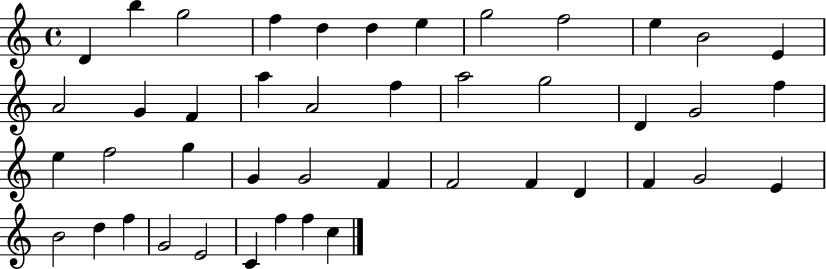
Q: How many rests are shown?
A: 0